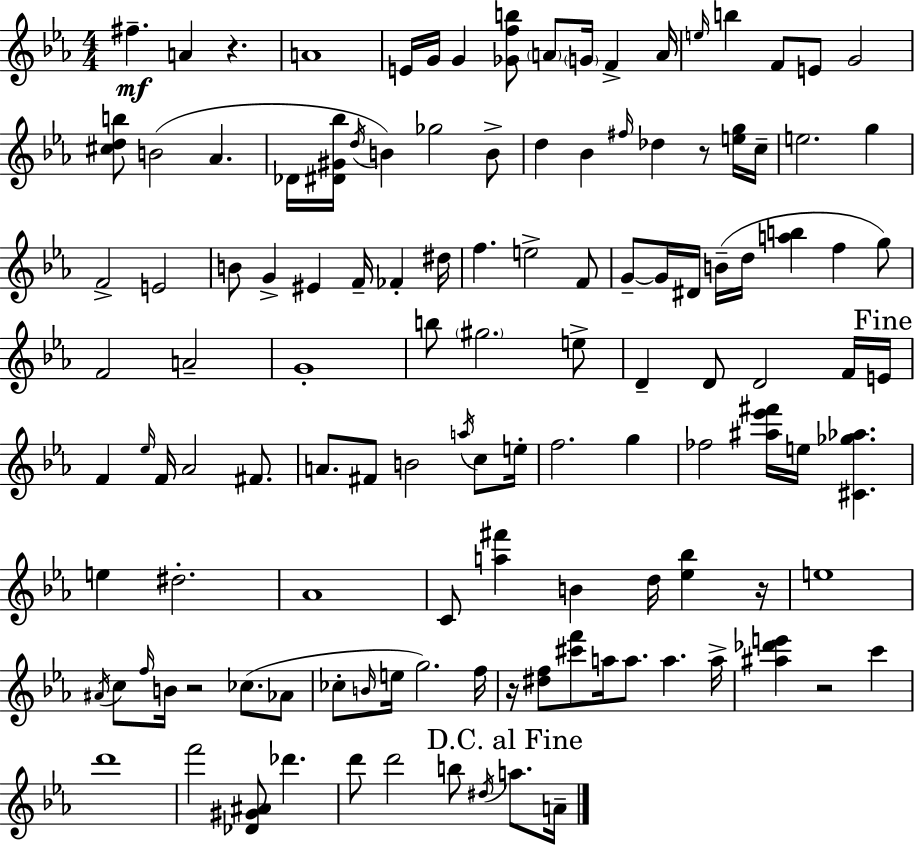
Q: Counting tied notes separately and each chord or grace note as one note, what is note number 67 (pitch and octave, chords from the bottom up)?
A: Ab4